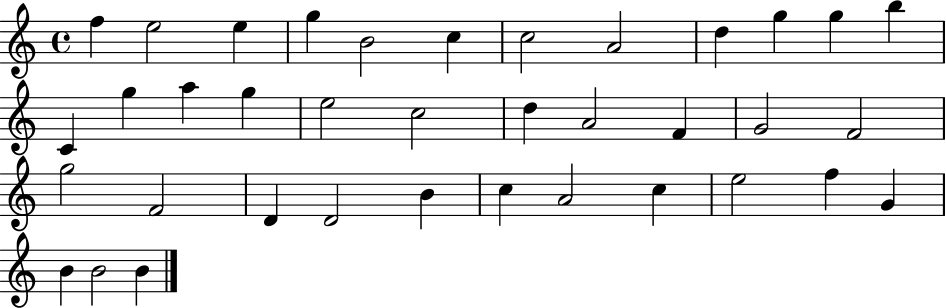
F5/q E5/h E5/q G5/q B4/h C5/q C5/h A4/h D5/q G5/q G5/q B5/q C4/q G5/q A5/q G5/q E5/h C5/h D5/q A4/h F4/q G4/h F4/h G5/h F4/h D4/q D4/h B4/q C5/q A4/h C5/q E5/h F5/q G4/q B4/q B4/h B4/q